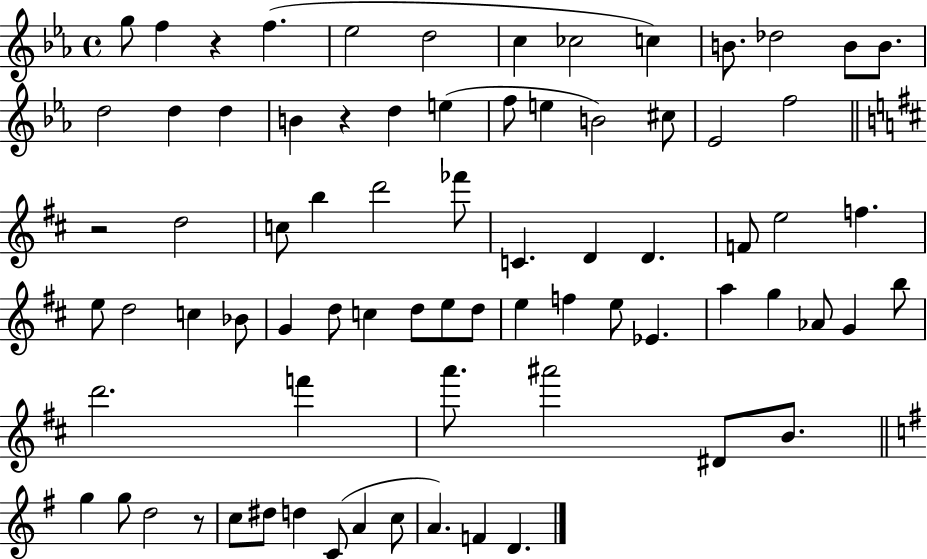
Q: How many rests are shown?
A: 4